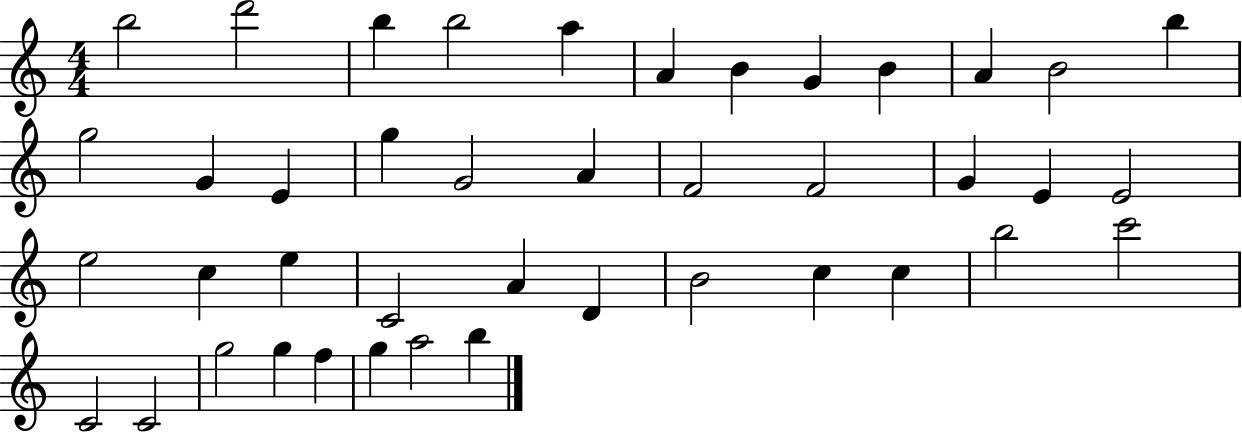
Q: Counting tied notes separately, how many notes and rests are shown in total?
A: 42